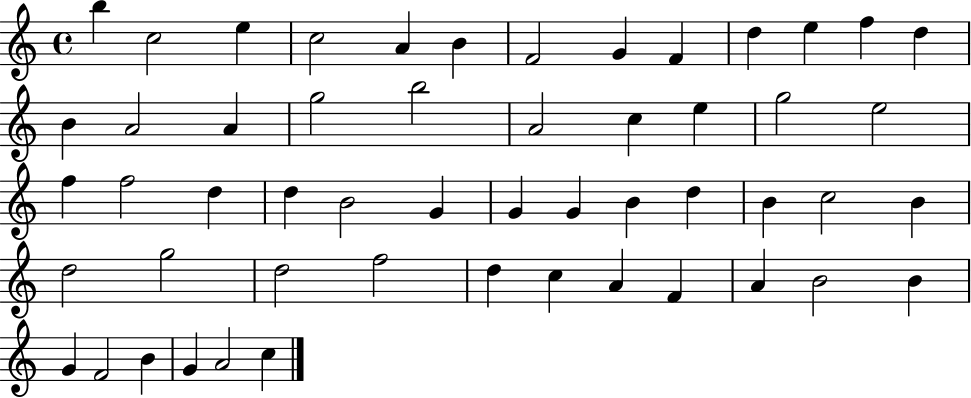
{
  \clef treble
  \time 4/4
  \defaultTimeSignature
  \key c \major
  b''4 c''2 e''4 | c''2 a'4 b'4 | f'2 g'4 f'4 | d''4 e''4 f''4 d''4 | \break b'4 a'2 a'4 | g''2 b''2 | a'2 c''4 e''4 | g''2 e''2 | \break f''4 f''2 d''4 | d''4 b'2 g'4 | g'4 g'4 b'4 d''4 | b'4 c''2 b'4 | \break d''2 g''2 | d''2 f''2 | d''4 c''4 a'4 f'4 | a'4 b'2 b'4 | \break g'4 f'2 b'4 | g'4 a'2 c''4 | \bar "|."
}